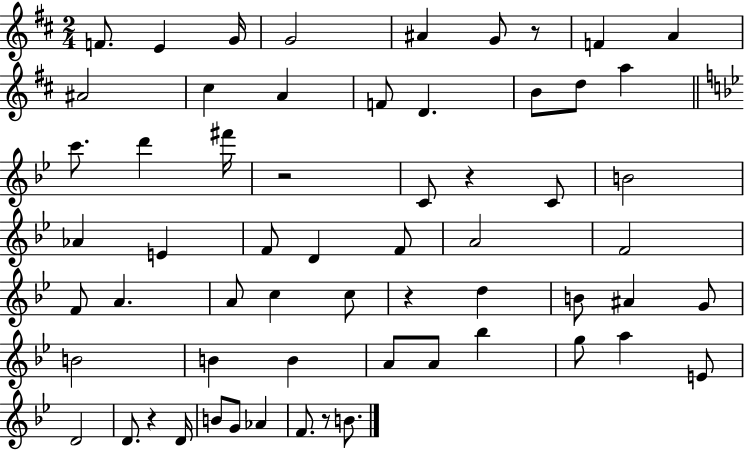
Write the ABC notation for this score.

X:1
T:
M:2/4
L:1/8
K:D
=F3/2 E2 G/2 | G4 | ^A2 G z | =F2 A2 |
^A4 | c2 A2 | =F D3 | B d a2 ||
K:Bb
c'3/2 d'2 ^f'/2 | z4 | C z2 C | =B4 |
_A2 =E2 | F D2 F | A4 | F4 |
F A3 | A c2 c | z2 d2 | =B ^A2 G |
=B4 | =B2 =B2 | A A b2 | g a2 =E |
D4 | D3/2 z2 D/2 | =B G _A2 | F3/2 z =B3/2 |]